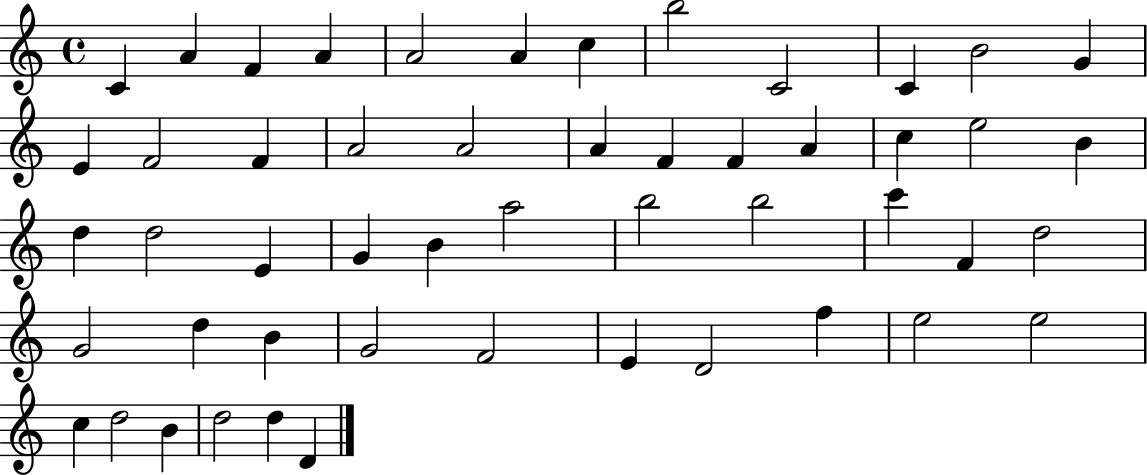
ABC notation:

X:1
T:
M:C
L:1/8
K:C
C2 A2 F2 A2 | A4 A2 c2 | b4 C4 | C2 B4 G2 |
E2 F4 F2 | A4 A4 | A2 F2 F2 A2 | c2 e4 B2 |
d2 d4 E2 | G2 B2 a4 | b4 b4 | c'2 F2 d4 |
G4 d2 B2 | G4 F4 | E2 D4 f2 | e4 e4 |
c2 d4 B2 | d4 d2 D2 |]